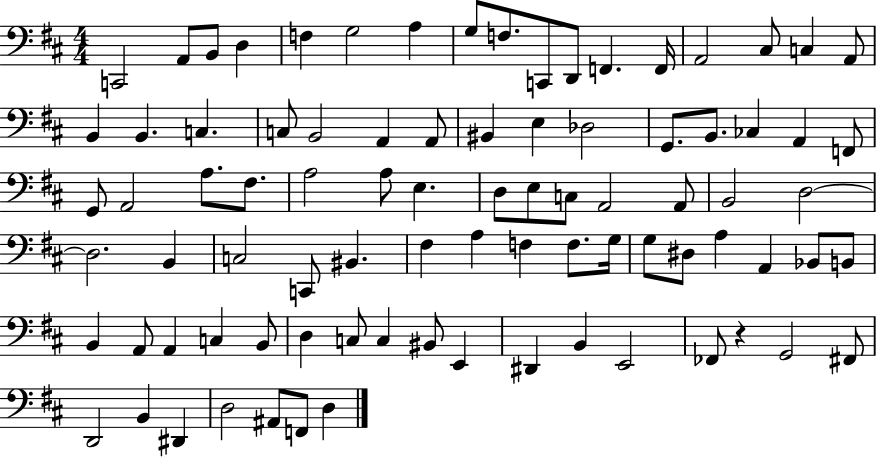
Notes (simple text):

C2/h A2/e B2/e D3/q F3/q G3/h A3/q G3/e F3/e. C2/e D2/e F2/q. F2/s A2/h C#3/e C3/q A2/e B2/q B2/q. C3/q. C3/e B2/h A2/q A2/e B#2/q E3/q Db3/h G2/e. B2/e. Cb3/q A2/q F2/e G2/e A2/h A3/e. F#3/e. A3/h A3/e E3/q. D3/e E3/e C3/e A2/h A2/e B2/h D3/h D3/h. B2/q C3/h C2/e B#2/q. F#3/q A3/q F3/q F3/e. G3/s G3/e D#3/e A3/q A2/q Bb2/e B2/e B2/q A2/e A2/q C3/q B2/e D3/q C3/e C3/q B#2/e E2/q D#2/q B2/q E2/h Fb2/e R/q G2/h F#2/e D2/h B2/q D#2/q D3/h A#2/e F2/e D3/q